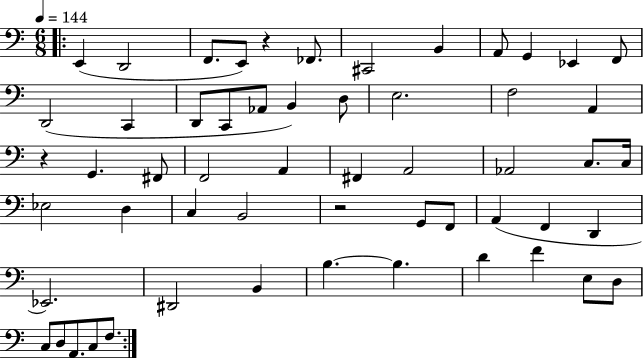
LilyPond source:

{
  \clef bass
  \numericTimeSignature
  \time 6/8
  \key c \major
  \tempo 4 = 144
  \repeat volta 2 { \bar ".|:" e,4( d,2 | f,8. e,8) r4 fes,8. | cis,2 b,4 | a,8 g,4 ees,4 f,8 | \break d,2( c,4 | d,8 c,8 aes,8 b,4) d8 | e2. | f2 a,4 | \break r4 g,4. fis,8 | f,2 a,4 | fis,4 a,2 | aes,2 c8. c16 | \break ees2 d4 | c4 b,2 | r2 g,8 f,8 | a,4( f,4 d,4 | \break ees,2.) | dis,2 b,4 | b4.~ b4. | d'4 f'4 e8 d8 | \break c8 d8 a,8. c8 f8. | }
}